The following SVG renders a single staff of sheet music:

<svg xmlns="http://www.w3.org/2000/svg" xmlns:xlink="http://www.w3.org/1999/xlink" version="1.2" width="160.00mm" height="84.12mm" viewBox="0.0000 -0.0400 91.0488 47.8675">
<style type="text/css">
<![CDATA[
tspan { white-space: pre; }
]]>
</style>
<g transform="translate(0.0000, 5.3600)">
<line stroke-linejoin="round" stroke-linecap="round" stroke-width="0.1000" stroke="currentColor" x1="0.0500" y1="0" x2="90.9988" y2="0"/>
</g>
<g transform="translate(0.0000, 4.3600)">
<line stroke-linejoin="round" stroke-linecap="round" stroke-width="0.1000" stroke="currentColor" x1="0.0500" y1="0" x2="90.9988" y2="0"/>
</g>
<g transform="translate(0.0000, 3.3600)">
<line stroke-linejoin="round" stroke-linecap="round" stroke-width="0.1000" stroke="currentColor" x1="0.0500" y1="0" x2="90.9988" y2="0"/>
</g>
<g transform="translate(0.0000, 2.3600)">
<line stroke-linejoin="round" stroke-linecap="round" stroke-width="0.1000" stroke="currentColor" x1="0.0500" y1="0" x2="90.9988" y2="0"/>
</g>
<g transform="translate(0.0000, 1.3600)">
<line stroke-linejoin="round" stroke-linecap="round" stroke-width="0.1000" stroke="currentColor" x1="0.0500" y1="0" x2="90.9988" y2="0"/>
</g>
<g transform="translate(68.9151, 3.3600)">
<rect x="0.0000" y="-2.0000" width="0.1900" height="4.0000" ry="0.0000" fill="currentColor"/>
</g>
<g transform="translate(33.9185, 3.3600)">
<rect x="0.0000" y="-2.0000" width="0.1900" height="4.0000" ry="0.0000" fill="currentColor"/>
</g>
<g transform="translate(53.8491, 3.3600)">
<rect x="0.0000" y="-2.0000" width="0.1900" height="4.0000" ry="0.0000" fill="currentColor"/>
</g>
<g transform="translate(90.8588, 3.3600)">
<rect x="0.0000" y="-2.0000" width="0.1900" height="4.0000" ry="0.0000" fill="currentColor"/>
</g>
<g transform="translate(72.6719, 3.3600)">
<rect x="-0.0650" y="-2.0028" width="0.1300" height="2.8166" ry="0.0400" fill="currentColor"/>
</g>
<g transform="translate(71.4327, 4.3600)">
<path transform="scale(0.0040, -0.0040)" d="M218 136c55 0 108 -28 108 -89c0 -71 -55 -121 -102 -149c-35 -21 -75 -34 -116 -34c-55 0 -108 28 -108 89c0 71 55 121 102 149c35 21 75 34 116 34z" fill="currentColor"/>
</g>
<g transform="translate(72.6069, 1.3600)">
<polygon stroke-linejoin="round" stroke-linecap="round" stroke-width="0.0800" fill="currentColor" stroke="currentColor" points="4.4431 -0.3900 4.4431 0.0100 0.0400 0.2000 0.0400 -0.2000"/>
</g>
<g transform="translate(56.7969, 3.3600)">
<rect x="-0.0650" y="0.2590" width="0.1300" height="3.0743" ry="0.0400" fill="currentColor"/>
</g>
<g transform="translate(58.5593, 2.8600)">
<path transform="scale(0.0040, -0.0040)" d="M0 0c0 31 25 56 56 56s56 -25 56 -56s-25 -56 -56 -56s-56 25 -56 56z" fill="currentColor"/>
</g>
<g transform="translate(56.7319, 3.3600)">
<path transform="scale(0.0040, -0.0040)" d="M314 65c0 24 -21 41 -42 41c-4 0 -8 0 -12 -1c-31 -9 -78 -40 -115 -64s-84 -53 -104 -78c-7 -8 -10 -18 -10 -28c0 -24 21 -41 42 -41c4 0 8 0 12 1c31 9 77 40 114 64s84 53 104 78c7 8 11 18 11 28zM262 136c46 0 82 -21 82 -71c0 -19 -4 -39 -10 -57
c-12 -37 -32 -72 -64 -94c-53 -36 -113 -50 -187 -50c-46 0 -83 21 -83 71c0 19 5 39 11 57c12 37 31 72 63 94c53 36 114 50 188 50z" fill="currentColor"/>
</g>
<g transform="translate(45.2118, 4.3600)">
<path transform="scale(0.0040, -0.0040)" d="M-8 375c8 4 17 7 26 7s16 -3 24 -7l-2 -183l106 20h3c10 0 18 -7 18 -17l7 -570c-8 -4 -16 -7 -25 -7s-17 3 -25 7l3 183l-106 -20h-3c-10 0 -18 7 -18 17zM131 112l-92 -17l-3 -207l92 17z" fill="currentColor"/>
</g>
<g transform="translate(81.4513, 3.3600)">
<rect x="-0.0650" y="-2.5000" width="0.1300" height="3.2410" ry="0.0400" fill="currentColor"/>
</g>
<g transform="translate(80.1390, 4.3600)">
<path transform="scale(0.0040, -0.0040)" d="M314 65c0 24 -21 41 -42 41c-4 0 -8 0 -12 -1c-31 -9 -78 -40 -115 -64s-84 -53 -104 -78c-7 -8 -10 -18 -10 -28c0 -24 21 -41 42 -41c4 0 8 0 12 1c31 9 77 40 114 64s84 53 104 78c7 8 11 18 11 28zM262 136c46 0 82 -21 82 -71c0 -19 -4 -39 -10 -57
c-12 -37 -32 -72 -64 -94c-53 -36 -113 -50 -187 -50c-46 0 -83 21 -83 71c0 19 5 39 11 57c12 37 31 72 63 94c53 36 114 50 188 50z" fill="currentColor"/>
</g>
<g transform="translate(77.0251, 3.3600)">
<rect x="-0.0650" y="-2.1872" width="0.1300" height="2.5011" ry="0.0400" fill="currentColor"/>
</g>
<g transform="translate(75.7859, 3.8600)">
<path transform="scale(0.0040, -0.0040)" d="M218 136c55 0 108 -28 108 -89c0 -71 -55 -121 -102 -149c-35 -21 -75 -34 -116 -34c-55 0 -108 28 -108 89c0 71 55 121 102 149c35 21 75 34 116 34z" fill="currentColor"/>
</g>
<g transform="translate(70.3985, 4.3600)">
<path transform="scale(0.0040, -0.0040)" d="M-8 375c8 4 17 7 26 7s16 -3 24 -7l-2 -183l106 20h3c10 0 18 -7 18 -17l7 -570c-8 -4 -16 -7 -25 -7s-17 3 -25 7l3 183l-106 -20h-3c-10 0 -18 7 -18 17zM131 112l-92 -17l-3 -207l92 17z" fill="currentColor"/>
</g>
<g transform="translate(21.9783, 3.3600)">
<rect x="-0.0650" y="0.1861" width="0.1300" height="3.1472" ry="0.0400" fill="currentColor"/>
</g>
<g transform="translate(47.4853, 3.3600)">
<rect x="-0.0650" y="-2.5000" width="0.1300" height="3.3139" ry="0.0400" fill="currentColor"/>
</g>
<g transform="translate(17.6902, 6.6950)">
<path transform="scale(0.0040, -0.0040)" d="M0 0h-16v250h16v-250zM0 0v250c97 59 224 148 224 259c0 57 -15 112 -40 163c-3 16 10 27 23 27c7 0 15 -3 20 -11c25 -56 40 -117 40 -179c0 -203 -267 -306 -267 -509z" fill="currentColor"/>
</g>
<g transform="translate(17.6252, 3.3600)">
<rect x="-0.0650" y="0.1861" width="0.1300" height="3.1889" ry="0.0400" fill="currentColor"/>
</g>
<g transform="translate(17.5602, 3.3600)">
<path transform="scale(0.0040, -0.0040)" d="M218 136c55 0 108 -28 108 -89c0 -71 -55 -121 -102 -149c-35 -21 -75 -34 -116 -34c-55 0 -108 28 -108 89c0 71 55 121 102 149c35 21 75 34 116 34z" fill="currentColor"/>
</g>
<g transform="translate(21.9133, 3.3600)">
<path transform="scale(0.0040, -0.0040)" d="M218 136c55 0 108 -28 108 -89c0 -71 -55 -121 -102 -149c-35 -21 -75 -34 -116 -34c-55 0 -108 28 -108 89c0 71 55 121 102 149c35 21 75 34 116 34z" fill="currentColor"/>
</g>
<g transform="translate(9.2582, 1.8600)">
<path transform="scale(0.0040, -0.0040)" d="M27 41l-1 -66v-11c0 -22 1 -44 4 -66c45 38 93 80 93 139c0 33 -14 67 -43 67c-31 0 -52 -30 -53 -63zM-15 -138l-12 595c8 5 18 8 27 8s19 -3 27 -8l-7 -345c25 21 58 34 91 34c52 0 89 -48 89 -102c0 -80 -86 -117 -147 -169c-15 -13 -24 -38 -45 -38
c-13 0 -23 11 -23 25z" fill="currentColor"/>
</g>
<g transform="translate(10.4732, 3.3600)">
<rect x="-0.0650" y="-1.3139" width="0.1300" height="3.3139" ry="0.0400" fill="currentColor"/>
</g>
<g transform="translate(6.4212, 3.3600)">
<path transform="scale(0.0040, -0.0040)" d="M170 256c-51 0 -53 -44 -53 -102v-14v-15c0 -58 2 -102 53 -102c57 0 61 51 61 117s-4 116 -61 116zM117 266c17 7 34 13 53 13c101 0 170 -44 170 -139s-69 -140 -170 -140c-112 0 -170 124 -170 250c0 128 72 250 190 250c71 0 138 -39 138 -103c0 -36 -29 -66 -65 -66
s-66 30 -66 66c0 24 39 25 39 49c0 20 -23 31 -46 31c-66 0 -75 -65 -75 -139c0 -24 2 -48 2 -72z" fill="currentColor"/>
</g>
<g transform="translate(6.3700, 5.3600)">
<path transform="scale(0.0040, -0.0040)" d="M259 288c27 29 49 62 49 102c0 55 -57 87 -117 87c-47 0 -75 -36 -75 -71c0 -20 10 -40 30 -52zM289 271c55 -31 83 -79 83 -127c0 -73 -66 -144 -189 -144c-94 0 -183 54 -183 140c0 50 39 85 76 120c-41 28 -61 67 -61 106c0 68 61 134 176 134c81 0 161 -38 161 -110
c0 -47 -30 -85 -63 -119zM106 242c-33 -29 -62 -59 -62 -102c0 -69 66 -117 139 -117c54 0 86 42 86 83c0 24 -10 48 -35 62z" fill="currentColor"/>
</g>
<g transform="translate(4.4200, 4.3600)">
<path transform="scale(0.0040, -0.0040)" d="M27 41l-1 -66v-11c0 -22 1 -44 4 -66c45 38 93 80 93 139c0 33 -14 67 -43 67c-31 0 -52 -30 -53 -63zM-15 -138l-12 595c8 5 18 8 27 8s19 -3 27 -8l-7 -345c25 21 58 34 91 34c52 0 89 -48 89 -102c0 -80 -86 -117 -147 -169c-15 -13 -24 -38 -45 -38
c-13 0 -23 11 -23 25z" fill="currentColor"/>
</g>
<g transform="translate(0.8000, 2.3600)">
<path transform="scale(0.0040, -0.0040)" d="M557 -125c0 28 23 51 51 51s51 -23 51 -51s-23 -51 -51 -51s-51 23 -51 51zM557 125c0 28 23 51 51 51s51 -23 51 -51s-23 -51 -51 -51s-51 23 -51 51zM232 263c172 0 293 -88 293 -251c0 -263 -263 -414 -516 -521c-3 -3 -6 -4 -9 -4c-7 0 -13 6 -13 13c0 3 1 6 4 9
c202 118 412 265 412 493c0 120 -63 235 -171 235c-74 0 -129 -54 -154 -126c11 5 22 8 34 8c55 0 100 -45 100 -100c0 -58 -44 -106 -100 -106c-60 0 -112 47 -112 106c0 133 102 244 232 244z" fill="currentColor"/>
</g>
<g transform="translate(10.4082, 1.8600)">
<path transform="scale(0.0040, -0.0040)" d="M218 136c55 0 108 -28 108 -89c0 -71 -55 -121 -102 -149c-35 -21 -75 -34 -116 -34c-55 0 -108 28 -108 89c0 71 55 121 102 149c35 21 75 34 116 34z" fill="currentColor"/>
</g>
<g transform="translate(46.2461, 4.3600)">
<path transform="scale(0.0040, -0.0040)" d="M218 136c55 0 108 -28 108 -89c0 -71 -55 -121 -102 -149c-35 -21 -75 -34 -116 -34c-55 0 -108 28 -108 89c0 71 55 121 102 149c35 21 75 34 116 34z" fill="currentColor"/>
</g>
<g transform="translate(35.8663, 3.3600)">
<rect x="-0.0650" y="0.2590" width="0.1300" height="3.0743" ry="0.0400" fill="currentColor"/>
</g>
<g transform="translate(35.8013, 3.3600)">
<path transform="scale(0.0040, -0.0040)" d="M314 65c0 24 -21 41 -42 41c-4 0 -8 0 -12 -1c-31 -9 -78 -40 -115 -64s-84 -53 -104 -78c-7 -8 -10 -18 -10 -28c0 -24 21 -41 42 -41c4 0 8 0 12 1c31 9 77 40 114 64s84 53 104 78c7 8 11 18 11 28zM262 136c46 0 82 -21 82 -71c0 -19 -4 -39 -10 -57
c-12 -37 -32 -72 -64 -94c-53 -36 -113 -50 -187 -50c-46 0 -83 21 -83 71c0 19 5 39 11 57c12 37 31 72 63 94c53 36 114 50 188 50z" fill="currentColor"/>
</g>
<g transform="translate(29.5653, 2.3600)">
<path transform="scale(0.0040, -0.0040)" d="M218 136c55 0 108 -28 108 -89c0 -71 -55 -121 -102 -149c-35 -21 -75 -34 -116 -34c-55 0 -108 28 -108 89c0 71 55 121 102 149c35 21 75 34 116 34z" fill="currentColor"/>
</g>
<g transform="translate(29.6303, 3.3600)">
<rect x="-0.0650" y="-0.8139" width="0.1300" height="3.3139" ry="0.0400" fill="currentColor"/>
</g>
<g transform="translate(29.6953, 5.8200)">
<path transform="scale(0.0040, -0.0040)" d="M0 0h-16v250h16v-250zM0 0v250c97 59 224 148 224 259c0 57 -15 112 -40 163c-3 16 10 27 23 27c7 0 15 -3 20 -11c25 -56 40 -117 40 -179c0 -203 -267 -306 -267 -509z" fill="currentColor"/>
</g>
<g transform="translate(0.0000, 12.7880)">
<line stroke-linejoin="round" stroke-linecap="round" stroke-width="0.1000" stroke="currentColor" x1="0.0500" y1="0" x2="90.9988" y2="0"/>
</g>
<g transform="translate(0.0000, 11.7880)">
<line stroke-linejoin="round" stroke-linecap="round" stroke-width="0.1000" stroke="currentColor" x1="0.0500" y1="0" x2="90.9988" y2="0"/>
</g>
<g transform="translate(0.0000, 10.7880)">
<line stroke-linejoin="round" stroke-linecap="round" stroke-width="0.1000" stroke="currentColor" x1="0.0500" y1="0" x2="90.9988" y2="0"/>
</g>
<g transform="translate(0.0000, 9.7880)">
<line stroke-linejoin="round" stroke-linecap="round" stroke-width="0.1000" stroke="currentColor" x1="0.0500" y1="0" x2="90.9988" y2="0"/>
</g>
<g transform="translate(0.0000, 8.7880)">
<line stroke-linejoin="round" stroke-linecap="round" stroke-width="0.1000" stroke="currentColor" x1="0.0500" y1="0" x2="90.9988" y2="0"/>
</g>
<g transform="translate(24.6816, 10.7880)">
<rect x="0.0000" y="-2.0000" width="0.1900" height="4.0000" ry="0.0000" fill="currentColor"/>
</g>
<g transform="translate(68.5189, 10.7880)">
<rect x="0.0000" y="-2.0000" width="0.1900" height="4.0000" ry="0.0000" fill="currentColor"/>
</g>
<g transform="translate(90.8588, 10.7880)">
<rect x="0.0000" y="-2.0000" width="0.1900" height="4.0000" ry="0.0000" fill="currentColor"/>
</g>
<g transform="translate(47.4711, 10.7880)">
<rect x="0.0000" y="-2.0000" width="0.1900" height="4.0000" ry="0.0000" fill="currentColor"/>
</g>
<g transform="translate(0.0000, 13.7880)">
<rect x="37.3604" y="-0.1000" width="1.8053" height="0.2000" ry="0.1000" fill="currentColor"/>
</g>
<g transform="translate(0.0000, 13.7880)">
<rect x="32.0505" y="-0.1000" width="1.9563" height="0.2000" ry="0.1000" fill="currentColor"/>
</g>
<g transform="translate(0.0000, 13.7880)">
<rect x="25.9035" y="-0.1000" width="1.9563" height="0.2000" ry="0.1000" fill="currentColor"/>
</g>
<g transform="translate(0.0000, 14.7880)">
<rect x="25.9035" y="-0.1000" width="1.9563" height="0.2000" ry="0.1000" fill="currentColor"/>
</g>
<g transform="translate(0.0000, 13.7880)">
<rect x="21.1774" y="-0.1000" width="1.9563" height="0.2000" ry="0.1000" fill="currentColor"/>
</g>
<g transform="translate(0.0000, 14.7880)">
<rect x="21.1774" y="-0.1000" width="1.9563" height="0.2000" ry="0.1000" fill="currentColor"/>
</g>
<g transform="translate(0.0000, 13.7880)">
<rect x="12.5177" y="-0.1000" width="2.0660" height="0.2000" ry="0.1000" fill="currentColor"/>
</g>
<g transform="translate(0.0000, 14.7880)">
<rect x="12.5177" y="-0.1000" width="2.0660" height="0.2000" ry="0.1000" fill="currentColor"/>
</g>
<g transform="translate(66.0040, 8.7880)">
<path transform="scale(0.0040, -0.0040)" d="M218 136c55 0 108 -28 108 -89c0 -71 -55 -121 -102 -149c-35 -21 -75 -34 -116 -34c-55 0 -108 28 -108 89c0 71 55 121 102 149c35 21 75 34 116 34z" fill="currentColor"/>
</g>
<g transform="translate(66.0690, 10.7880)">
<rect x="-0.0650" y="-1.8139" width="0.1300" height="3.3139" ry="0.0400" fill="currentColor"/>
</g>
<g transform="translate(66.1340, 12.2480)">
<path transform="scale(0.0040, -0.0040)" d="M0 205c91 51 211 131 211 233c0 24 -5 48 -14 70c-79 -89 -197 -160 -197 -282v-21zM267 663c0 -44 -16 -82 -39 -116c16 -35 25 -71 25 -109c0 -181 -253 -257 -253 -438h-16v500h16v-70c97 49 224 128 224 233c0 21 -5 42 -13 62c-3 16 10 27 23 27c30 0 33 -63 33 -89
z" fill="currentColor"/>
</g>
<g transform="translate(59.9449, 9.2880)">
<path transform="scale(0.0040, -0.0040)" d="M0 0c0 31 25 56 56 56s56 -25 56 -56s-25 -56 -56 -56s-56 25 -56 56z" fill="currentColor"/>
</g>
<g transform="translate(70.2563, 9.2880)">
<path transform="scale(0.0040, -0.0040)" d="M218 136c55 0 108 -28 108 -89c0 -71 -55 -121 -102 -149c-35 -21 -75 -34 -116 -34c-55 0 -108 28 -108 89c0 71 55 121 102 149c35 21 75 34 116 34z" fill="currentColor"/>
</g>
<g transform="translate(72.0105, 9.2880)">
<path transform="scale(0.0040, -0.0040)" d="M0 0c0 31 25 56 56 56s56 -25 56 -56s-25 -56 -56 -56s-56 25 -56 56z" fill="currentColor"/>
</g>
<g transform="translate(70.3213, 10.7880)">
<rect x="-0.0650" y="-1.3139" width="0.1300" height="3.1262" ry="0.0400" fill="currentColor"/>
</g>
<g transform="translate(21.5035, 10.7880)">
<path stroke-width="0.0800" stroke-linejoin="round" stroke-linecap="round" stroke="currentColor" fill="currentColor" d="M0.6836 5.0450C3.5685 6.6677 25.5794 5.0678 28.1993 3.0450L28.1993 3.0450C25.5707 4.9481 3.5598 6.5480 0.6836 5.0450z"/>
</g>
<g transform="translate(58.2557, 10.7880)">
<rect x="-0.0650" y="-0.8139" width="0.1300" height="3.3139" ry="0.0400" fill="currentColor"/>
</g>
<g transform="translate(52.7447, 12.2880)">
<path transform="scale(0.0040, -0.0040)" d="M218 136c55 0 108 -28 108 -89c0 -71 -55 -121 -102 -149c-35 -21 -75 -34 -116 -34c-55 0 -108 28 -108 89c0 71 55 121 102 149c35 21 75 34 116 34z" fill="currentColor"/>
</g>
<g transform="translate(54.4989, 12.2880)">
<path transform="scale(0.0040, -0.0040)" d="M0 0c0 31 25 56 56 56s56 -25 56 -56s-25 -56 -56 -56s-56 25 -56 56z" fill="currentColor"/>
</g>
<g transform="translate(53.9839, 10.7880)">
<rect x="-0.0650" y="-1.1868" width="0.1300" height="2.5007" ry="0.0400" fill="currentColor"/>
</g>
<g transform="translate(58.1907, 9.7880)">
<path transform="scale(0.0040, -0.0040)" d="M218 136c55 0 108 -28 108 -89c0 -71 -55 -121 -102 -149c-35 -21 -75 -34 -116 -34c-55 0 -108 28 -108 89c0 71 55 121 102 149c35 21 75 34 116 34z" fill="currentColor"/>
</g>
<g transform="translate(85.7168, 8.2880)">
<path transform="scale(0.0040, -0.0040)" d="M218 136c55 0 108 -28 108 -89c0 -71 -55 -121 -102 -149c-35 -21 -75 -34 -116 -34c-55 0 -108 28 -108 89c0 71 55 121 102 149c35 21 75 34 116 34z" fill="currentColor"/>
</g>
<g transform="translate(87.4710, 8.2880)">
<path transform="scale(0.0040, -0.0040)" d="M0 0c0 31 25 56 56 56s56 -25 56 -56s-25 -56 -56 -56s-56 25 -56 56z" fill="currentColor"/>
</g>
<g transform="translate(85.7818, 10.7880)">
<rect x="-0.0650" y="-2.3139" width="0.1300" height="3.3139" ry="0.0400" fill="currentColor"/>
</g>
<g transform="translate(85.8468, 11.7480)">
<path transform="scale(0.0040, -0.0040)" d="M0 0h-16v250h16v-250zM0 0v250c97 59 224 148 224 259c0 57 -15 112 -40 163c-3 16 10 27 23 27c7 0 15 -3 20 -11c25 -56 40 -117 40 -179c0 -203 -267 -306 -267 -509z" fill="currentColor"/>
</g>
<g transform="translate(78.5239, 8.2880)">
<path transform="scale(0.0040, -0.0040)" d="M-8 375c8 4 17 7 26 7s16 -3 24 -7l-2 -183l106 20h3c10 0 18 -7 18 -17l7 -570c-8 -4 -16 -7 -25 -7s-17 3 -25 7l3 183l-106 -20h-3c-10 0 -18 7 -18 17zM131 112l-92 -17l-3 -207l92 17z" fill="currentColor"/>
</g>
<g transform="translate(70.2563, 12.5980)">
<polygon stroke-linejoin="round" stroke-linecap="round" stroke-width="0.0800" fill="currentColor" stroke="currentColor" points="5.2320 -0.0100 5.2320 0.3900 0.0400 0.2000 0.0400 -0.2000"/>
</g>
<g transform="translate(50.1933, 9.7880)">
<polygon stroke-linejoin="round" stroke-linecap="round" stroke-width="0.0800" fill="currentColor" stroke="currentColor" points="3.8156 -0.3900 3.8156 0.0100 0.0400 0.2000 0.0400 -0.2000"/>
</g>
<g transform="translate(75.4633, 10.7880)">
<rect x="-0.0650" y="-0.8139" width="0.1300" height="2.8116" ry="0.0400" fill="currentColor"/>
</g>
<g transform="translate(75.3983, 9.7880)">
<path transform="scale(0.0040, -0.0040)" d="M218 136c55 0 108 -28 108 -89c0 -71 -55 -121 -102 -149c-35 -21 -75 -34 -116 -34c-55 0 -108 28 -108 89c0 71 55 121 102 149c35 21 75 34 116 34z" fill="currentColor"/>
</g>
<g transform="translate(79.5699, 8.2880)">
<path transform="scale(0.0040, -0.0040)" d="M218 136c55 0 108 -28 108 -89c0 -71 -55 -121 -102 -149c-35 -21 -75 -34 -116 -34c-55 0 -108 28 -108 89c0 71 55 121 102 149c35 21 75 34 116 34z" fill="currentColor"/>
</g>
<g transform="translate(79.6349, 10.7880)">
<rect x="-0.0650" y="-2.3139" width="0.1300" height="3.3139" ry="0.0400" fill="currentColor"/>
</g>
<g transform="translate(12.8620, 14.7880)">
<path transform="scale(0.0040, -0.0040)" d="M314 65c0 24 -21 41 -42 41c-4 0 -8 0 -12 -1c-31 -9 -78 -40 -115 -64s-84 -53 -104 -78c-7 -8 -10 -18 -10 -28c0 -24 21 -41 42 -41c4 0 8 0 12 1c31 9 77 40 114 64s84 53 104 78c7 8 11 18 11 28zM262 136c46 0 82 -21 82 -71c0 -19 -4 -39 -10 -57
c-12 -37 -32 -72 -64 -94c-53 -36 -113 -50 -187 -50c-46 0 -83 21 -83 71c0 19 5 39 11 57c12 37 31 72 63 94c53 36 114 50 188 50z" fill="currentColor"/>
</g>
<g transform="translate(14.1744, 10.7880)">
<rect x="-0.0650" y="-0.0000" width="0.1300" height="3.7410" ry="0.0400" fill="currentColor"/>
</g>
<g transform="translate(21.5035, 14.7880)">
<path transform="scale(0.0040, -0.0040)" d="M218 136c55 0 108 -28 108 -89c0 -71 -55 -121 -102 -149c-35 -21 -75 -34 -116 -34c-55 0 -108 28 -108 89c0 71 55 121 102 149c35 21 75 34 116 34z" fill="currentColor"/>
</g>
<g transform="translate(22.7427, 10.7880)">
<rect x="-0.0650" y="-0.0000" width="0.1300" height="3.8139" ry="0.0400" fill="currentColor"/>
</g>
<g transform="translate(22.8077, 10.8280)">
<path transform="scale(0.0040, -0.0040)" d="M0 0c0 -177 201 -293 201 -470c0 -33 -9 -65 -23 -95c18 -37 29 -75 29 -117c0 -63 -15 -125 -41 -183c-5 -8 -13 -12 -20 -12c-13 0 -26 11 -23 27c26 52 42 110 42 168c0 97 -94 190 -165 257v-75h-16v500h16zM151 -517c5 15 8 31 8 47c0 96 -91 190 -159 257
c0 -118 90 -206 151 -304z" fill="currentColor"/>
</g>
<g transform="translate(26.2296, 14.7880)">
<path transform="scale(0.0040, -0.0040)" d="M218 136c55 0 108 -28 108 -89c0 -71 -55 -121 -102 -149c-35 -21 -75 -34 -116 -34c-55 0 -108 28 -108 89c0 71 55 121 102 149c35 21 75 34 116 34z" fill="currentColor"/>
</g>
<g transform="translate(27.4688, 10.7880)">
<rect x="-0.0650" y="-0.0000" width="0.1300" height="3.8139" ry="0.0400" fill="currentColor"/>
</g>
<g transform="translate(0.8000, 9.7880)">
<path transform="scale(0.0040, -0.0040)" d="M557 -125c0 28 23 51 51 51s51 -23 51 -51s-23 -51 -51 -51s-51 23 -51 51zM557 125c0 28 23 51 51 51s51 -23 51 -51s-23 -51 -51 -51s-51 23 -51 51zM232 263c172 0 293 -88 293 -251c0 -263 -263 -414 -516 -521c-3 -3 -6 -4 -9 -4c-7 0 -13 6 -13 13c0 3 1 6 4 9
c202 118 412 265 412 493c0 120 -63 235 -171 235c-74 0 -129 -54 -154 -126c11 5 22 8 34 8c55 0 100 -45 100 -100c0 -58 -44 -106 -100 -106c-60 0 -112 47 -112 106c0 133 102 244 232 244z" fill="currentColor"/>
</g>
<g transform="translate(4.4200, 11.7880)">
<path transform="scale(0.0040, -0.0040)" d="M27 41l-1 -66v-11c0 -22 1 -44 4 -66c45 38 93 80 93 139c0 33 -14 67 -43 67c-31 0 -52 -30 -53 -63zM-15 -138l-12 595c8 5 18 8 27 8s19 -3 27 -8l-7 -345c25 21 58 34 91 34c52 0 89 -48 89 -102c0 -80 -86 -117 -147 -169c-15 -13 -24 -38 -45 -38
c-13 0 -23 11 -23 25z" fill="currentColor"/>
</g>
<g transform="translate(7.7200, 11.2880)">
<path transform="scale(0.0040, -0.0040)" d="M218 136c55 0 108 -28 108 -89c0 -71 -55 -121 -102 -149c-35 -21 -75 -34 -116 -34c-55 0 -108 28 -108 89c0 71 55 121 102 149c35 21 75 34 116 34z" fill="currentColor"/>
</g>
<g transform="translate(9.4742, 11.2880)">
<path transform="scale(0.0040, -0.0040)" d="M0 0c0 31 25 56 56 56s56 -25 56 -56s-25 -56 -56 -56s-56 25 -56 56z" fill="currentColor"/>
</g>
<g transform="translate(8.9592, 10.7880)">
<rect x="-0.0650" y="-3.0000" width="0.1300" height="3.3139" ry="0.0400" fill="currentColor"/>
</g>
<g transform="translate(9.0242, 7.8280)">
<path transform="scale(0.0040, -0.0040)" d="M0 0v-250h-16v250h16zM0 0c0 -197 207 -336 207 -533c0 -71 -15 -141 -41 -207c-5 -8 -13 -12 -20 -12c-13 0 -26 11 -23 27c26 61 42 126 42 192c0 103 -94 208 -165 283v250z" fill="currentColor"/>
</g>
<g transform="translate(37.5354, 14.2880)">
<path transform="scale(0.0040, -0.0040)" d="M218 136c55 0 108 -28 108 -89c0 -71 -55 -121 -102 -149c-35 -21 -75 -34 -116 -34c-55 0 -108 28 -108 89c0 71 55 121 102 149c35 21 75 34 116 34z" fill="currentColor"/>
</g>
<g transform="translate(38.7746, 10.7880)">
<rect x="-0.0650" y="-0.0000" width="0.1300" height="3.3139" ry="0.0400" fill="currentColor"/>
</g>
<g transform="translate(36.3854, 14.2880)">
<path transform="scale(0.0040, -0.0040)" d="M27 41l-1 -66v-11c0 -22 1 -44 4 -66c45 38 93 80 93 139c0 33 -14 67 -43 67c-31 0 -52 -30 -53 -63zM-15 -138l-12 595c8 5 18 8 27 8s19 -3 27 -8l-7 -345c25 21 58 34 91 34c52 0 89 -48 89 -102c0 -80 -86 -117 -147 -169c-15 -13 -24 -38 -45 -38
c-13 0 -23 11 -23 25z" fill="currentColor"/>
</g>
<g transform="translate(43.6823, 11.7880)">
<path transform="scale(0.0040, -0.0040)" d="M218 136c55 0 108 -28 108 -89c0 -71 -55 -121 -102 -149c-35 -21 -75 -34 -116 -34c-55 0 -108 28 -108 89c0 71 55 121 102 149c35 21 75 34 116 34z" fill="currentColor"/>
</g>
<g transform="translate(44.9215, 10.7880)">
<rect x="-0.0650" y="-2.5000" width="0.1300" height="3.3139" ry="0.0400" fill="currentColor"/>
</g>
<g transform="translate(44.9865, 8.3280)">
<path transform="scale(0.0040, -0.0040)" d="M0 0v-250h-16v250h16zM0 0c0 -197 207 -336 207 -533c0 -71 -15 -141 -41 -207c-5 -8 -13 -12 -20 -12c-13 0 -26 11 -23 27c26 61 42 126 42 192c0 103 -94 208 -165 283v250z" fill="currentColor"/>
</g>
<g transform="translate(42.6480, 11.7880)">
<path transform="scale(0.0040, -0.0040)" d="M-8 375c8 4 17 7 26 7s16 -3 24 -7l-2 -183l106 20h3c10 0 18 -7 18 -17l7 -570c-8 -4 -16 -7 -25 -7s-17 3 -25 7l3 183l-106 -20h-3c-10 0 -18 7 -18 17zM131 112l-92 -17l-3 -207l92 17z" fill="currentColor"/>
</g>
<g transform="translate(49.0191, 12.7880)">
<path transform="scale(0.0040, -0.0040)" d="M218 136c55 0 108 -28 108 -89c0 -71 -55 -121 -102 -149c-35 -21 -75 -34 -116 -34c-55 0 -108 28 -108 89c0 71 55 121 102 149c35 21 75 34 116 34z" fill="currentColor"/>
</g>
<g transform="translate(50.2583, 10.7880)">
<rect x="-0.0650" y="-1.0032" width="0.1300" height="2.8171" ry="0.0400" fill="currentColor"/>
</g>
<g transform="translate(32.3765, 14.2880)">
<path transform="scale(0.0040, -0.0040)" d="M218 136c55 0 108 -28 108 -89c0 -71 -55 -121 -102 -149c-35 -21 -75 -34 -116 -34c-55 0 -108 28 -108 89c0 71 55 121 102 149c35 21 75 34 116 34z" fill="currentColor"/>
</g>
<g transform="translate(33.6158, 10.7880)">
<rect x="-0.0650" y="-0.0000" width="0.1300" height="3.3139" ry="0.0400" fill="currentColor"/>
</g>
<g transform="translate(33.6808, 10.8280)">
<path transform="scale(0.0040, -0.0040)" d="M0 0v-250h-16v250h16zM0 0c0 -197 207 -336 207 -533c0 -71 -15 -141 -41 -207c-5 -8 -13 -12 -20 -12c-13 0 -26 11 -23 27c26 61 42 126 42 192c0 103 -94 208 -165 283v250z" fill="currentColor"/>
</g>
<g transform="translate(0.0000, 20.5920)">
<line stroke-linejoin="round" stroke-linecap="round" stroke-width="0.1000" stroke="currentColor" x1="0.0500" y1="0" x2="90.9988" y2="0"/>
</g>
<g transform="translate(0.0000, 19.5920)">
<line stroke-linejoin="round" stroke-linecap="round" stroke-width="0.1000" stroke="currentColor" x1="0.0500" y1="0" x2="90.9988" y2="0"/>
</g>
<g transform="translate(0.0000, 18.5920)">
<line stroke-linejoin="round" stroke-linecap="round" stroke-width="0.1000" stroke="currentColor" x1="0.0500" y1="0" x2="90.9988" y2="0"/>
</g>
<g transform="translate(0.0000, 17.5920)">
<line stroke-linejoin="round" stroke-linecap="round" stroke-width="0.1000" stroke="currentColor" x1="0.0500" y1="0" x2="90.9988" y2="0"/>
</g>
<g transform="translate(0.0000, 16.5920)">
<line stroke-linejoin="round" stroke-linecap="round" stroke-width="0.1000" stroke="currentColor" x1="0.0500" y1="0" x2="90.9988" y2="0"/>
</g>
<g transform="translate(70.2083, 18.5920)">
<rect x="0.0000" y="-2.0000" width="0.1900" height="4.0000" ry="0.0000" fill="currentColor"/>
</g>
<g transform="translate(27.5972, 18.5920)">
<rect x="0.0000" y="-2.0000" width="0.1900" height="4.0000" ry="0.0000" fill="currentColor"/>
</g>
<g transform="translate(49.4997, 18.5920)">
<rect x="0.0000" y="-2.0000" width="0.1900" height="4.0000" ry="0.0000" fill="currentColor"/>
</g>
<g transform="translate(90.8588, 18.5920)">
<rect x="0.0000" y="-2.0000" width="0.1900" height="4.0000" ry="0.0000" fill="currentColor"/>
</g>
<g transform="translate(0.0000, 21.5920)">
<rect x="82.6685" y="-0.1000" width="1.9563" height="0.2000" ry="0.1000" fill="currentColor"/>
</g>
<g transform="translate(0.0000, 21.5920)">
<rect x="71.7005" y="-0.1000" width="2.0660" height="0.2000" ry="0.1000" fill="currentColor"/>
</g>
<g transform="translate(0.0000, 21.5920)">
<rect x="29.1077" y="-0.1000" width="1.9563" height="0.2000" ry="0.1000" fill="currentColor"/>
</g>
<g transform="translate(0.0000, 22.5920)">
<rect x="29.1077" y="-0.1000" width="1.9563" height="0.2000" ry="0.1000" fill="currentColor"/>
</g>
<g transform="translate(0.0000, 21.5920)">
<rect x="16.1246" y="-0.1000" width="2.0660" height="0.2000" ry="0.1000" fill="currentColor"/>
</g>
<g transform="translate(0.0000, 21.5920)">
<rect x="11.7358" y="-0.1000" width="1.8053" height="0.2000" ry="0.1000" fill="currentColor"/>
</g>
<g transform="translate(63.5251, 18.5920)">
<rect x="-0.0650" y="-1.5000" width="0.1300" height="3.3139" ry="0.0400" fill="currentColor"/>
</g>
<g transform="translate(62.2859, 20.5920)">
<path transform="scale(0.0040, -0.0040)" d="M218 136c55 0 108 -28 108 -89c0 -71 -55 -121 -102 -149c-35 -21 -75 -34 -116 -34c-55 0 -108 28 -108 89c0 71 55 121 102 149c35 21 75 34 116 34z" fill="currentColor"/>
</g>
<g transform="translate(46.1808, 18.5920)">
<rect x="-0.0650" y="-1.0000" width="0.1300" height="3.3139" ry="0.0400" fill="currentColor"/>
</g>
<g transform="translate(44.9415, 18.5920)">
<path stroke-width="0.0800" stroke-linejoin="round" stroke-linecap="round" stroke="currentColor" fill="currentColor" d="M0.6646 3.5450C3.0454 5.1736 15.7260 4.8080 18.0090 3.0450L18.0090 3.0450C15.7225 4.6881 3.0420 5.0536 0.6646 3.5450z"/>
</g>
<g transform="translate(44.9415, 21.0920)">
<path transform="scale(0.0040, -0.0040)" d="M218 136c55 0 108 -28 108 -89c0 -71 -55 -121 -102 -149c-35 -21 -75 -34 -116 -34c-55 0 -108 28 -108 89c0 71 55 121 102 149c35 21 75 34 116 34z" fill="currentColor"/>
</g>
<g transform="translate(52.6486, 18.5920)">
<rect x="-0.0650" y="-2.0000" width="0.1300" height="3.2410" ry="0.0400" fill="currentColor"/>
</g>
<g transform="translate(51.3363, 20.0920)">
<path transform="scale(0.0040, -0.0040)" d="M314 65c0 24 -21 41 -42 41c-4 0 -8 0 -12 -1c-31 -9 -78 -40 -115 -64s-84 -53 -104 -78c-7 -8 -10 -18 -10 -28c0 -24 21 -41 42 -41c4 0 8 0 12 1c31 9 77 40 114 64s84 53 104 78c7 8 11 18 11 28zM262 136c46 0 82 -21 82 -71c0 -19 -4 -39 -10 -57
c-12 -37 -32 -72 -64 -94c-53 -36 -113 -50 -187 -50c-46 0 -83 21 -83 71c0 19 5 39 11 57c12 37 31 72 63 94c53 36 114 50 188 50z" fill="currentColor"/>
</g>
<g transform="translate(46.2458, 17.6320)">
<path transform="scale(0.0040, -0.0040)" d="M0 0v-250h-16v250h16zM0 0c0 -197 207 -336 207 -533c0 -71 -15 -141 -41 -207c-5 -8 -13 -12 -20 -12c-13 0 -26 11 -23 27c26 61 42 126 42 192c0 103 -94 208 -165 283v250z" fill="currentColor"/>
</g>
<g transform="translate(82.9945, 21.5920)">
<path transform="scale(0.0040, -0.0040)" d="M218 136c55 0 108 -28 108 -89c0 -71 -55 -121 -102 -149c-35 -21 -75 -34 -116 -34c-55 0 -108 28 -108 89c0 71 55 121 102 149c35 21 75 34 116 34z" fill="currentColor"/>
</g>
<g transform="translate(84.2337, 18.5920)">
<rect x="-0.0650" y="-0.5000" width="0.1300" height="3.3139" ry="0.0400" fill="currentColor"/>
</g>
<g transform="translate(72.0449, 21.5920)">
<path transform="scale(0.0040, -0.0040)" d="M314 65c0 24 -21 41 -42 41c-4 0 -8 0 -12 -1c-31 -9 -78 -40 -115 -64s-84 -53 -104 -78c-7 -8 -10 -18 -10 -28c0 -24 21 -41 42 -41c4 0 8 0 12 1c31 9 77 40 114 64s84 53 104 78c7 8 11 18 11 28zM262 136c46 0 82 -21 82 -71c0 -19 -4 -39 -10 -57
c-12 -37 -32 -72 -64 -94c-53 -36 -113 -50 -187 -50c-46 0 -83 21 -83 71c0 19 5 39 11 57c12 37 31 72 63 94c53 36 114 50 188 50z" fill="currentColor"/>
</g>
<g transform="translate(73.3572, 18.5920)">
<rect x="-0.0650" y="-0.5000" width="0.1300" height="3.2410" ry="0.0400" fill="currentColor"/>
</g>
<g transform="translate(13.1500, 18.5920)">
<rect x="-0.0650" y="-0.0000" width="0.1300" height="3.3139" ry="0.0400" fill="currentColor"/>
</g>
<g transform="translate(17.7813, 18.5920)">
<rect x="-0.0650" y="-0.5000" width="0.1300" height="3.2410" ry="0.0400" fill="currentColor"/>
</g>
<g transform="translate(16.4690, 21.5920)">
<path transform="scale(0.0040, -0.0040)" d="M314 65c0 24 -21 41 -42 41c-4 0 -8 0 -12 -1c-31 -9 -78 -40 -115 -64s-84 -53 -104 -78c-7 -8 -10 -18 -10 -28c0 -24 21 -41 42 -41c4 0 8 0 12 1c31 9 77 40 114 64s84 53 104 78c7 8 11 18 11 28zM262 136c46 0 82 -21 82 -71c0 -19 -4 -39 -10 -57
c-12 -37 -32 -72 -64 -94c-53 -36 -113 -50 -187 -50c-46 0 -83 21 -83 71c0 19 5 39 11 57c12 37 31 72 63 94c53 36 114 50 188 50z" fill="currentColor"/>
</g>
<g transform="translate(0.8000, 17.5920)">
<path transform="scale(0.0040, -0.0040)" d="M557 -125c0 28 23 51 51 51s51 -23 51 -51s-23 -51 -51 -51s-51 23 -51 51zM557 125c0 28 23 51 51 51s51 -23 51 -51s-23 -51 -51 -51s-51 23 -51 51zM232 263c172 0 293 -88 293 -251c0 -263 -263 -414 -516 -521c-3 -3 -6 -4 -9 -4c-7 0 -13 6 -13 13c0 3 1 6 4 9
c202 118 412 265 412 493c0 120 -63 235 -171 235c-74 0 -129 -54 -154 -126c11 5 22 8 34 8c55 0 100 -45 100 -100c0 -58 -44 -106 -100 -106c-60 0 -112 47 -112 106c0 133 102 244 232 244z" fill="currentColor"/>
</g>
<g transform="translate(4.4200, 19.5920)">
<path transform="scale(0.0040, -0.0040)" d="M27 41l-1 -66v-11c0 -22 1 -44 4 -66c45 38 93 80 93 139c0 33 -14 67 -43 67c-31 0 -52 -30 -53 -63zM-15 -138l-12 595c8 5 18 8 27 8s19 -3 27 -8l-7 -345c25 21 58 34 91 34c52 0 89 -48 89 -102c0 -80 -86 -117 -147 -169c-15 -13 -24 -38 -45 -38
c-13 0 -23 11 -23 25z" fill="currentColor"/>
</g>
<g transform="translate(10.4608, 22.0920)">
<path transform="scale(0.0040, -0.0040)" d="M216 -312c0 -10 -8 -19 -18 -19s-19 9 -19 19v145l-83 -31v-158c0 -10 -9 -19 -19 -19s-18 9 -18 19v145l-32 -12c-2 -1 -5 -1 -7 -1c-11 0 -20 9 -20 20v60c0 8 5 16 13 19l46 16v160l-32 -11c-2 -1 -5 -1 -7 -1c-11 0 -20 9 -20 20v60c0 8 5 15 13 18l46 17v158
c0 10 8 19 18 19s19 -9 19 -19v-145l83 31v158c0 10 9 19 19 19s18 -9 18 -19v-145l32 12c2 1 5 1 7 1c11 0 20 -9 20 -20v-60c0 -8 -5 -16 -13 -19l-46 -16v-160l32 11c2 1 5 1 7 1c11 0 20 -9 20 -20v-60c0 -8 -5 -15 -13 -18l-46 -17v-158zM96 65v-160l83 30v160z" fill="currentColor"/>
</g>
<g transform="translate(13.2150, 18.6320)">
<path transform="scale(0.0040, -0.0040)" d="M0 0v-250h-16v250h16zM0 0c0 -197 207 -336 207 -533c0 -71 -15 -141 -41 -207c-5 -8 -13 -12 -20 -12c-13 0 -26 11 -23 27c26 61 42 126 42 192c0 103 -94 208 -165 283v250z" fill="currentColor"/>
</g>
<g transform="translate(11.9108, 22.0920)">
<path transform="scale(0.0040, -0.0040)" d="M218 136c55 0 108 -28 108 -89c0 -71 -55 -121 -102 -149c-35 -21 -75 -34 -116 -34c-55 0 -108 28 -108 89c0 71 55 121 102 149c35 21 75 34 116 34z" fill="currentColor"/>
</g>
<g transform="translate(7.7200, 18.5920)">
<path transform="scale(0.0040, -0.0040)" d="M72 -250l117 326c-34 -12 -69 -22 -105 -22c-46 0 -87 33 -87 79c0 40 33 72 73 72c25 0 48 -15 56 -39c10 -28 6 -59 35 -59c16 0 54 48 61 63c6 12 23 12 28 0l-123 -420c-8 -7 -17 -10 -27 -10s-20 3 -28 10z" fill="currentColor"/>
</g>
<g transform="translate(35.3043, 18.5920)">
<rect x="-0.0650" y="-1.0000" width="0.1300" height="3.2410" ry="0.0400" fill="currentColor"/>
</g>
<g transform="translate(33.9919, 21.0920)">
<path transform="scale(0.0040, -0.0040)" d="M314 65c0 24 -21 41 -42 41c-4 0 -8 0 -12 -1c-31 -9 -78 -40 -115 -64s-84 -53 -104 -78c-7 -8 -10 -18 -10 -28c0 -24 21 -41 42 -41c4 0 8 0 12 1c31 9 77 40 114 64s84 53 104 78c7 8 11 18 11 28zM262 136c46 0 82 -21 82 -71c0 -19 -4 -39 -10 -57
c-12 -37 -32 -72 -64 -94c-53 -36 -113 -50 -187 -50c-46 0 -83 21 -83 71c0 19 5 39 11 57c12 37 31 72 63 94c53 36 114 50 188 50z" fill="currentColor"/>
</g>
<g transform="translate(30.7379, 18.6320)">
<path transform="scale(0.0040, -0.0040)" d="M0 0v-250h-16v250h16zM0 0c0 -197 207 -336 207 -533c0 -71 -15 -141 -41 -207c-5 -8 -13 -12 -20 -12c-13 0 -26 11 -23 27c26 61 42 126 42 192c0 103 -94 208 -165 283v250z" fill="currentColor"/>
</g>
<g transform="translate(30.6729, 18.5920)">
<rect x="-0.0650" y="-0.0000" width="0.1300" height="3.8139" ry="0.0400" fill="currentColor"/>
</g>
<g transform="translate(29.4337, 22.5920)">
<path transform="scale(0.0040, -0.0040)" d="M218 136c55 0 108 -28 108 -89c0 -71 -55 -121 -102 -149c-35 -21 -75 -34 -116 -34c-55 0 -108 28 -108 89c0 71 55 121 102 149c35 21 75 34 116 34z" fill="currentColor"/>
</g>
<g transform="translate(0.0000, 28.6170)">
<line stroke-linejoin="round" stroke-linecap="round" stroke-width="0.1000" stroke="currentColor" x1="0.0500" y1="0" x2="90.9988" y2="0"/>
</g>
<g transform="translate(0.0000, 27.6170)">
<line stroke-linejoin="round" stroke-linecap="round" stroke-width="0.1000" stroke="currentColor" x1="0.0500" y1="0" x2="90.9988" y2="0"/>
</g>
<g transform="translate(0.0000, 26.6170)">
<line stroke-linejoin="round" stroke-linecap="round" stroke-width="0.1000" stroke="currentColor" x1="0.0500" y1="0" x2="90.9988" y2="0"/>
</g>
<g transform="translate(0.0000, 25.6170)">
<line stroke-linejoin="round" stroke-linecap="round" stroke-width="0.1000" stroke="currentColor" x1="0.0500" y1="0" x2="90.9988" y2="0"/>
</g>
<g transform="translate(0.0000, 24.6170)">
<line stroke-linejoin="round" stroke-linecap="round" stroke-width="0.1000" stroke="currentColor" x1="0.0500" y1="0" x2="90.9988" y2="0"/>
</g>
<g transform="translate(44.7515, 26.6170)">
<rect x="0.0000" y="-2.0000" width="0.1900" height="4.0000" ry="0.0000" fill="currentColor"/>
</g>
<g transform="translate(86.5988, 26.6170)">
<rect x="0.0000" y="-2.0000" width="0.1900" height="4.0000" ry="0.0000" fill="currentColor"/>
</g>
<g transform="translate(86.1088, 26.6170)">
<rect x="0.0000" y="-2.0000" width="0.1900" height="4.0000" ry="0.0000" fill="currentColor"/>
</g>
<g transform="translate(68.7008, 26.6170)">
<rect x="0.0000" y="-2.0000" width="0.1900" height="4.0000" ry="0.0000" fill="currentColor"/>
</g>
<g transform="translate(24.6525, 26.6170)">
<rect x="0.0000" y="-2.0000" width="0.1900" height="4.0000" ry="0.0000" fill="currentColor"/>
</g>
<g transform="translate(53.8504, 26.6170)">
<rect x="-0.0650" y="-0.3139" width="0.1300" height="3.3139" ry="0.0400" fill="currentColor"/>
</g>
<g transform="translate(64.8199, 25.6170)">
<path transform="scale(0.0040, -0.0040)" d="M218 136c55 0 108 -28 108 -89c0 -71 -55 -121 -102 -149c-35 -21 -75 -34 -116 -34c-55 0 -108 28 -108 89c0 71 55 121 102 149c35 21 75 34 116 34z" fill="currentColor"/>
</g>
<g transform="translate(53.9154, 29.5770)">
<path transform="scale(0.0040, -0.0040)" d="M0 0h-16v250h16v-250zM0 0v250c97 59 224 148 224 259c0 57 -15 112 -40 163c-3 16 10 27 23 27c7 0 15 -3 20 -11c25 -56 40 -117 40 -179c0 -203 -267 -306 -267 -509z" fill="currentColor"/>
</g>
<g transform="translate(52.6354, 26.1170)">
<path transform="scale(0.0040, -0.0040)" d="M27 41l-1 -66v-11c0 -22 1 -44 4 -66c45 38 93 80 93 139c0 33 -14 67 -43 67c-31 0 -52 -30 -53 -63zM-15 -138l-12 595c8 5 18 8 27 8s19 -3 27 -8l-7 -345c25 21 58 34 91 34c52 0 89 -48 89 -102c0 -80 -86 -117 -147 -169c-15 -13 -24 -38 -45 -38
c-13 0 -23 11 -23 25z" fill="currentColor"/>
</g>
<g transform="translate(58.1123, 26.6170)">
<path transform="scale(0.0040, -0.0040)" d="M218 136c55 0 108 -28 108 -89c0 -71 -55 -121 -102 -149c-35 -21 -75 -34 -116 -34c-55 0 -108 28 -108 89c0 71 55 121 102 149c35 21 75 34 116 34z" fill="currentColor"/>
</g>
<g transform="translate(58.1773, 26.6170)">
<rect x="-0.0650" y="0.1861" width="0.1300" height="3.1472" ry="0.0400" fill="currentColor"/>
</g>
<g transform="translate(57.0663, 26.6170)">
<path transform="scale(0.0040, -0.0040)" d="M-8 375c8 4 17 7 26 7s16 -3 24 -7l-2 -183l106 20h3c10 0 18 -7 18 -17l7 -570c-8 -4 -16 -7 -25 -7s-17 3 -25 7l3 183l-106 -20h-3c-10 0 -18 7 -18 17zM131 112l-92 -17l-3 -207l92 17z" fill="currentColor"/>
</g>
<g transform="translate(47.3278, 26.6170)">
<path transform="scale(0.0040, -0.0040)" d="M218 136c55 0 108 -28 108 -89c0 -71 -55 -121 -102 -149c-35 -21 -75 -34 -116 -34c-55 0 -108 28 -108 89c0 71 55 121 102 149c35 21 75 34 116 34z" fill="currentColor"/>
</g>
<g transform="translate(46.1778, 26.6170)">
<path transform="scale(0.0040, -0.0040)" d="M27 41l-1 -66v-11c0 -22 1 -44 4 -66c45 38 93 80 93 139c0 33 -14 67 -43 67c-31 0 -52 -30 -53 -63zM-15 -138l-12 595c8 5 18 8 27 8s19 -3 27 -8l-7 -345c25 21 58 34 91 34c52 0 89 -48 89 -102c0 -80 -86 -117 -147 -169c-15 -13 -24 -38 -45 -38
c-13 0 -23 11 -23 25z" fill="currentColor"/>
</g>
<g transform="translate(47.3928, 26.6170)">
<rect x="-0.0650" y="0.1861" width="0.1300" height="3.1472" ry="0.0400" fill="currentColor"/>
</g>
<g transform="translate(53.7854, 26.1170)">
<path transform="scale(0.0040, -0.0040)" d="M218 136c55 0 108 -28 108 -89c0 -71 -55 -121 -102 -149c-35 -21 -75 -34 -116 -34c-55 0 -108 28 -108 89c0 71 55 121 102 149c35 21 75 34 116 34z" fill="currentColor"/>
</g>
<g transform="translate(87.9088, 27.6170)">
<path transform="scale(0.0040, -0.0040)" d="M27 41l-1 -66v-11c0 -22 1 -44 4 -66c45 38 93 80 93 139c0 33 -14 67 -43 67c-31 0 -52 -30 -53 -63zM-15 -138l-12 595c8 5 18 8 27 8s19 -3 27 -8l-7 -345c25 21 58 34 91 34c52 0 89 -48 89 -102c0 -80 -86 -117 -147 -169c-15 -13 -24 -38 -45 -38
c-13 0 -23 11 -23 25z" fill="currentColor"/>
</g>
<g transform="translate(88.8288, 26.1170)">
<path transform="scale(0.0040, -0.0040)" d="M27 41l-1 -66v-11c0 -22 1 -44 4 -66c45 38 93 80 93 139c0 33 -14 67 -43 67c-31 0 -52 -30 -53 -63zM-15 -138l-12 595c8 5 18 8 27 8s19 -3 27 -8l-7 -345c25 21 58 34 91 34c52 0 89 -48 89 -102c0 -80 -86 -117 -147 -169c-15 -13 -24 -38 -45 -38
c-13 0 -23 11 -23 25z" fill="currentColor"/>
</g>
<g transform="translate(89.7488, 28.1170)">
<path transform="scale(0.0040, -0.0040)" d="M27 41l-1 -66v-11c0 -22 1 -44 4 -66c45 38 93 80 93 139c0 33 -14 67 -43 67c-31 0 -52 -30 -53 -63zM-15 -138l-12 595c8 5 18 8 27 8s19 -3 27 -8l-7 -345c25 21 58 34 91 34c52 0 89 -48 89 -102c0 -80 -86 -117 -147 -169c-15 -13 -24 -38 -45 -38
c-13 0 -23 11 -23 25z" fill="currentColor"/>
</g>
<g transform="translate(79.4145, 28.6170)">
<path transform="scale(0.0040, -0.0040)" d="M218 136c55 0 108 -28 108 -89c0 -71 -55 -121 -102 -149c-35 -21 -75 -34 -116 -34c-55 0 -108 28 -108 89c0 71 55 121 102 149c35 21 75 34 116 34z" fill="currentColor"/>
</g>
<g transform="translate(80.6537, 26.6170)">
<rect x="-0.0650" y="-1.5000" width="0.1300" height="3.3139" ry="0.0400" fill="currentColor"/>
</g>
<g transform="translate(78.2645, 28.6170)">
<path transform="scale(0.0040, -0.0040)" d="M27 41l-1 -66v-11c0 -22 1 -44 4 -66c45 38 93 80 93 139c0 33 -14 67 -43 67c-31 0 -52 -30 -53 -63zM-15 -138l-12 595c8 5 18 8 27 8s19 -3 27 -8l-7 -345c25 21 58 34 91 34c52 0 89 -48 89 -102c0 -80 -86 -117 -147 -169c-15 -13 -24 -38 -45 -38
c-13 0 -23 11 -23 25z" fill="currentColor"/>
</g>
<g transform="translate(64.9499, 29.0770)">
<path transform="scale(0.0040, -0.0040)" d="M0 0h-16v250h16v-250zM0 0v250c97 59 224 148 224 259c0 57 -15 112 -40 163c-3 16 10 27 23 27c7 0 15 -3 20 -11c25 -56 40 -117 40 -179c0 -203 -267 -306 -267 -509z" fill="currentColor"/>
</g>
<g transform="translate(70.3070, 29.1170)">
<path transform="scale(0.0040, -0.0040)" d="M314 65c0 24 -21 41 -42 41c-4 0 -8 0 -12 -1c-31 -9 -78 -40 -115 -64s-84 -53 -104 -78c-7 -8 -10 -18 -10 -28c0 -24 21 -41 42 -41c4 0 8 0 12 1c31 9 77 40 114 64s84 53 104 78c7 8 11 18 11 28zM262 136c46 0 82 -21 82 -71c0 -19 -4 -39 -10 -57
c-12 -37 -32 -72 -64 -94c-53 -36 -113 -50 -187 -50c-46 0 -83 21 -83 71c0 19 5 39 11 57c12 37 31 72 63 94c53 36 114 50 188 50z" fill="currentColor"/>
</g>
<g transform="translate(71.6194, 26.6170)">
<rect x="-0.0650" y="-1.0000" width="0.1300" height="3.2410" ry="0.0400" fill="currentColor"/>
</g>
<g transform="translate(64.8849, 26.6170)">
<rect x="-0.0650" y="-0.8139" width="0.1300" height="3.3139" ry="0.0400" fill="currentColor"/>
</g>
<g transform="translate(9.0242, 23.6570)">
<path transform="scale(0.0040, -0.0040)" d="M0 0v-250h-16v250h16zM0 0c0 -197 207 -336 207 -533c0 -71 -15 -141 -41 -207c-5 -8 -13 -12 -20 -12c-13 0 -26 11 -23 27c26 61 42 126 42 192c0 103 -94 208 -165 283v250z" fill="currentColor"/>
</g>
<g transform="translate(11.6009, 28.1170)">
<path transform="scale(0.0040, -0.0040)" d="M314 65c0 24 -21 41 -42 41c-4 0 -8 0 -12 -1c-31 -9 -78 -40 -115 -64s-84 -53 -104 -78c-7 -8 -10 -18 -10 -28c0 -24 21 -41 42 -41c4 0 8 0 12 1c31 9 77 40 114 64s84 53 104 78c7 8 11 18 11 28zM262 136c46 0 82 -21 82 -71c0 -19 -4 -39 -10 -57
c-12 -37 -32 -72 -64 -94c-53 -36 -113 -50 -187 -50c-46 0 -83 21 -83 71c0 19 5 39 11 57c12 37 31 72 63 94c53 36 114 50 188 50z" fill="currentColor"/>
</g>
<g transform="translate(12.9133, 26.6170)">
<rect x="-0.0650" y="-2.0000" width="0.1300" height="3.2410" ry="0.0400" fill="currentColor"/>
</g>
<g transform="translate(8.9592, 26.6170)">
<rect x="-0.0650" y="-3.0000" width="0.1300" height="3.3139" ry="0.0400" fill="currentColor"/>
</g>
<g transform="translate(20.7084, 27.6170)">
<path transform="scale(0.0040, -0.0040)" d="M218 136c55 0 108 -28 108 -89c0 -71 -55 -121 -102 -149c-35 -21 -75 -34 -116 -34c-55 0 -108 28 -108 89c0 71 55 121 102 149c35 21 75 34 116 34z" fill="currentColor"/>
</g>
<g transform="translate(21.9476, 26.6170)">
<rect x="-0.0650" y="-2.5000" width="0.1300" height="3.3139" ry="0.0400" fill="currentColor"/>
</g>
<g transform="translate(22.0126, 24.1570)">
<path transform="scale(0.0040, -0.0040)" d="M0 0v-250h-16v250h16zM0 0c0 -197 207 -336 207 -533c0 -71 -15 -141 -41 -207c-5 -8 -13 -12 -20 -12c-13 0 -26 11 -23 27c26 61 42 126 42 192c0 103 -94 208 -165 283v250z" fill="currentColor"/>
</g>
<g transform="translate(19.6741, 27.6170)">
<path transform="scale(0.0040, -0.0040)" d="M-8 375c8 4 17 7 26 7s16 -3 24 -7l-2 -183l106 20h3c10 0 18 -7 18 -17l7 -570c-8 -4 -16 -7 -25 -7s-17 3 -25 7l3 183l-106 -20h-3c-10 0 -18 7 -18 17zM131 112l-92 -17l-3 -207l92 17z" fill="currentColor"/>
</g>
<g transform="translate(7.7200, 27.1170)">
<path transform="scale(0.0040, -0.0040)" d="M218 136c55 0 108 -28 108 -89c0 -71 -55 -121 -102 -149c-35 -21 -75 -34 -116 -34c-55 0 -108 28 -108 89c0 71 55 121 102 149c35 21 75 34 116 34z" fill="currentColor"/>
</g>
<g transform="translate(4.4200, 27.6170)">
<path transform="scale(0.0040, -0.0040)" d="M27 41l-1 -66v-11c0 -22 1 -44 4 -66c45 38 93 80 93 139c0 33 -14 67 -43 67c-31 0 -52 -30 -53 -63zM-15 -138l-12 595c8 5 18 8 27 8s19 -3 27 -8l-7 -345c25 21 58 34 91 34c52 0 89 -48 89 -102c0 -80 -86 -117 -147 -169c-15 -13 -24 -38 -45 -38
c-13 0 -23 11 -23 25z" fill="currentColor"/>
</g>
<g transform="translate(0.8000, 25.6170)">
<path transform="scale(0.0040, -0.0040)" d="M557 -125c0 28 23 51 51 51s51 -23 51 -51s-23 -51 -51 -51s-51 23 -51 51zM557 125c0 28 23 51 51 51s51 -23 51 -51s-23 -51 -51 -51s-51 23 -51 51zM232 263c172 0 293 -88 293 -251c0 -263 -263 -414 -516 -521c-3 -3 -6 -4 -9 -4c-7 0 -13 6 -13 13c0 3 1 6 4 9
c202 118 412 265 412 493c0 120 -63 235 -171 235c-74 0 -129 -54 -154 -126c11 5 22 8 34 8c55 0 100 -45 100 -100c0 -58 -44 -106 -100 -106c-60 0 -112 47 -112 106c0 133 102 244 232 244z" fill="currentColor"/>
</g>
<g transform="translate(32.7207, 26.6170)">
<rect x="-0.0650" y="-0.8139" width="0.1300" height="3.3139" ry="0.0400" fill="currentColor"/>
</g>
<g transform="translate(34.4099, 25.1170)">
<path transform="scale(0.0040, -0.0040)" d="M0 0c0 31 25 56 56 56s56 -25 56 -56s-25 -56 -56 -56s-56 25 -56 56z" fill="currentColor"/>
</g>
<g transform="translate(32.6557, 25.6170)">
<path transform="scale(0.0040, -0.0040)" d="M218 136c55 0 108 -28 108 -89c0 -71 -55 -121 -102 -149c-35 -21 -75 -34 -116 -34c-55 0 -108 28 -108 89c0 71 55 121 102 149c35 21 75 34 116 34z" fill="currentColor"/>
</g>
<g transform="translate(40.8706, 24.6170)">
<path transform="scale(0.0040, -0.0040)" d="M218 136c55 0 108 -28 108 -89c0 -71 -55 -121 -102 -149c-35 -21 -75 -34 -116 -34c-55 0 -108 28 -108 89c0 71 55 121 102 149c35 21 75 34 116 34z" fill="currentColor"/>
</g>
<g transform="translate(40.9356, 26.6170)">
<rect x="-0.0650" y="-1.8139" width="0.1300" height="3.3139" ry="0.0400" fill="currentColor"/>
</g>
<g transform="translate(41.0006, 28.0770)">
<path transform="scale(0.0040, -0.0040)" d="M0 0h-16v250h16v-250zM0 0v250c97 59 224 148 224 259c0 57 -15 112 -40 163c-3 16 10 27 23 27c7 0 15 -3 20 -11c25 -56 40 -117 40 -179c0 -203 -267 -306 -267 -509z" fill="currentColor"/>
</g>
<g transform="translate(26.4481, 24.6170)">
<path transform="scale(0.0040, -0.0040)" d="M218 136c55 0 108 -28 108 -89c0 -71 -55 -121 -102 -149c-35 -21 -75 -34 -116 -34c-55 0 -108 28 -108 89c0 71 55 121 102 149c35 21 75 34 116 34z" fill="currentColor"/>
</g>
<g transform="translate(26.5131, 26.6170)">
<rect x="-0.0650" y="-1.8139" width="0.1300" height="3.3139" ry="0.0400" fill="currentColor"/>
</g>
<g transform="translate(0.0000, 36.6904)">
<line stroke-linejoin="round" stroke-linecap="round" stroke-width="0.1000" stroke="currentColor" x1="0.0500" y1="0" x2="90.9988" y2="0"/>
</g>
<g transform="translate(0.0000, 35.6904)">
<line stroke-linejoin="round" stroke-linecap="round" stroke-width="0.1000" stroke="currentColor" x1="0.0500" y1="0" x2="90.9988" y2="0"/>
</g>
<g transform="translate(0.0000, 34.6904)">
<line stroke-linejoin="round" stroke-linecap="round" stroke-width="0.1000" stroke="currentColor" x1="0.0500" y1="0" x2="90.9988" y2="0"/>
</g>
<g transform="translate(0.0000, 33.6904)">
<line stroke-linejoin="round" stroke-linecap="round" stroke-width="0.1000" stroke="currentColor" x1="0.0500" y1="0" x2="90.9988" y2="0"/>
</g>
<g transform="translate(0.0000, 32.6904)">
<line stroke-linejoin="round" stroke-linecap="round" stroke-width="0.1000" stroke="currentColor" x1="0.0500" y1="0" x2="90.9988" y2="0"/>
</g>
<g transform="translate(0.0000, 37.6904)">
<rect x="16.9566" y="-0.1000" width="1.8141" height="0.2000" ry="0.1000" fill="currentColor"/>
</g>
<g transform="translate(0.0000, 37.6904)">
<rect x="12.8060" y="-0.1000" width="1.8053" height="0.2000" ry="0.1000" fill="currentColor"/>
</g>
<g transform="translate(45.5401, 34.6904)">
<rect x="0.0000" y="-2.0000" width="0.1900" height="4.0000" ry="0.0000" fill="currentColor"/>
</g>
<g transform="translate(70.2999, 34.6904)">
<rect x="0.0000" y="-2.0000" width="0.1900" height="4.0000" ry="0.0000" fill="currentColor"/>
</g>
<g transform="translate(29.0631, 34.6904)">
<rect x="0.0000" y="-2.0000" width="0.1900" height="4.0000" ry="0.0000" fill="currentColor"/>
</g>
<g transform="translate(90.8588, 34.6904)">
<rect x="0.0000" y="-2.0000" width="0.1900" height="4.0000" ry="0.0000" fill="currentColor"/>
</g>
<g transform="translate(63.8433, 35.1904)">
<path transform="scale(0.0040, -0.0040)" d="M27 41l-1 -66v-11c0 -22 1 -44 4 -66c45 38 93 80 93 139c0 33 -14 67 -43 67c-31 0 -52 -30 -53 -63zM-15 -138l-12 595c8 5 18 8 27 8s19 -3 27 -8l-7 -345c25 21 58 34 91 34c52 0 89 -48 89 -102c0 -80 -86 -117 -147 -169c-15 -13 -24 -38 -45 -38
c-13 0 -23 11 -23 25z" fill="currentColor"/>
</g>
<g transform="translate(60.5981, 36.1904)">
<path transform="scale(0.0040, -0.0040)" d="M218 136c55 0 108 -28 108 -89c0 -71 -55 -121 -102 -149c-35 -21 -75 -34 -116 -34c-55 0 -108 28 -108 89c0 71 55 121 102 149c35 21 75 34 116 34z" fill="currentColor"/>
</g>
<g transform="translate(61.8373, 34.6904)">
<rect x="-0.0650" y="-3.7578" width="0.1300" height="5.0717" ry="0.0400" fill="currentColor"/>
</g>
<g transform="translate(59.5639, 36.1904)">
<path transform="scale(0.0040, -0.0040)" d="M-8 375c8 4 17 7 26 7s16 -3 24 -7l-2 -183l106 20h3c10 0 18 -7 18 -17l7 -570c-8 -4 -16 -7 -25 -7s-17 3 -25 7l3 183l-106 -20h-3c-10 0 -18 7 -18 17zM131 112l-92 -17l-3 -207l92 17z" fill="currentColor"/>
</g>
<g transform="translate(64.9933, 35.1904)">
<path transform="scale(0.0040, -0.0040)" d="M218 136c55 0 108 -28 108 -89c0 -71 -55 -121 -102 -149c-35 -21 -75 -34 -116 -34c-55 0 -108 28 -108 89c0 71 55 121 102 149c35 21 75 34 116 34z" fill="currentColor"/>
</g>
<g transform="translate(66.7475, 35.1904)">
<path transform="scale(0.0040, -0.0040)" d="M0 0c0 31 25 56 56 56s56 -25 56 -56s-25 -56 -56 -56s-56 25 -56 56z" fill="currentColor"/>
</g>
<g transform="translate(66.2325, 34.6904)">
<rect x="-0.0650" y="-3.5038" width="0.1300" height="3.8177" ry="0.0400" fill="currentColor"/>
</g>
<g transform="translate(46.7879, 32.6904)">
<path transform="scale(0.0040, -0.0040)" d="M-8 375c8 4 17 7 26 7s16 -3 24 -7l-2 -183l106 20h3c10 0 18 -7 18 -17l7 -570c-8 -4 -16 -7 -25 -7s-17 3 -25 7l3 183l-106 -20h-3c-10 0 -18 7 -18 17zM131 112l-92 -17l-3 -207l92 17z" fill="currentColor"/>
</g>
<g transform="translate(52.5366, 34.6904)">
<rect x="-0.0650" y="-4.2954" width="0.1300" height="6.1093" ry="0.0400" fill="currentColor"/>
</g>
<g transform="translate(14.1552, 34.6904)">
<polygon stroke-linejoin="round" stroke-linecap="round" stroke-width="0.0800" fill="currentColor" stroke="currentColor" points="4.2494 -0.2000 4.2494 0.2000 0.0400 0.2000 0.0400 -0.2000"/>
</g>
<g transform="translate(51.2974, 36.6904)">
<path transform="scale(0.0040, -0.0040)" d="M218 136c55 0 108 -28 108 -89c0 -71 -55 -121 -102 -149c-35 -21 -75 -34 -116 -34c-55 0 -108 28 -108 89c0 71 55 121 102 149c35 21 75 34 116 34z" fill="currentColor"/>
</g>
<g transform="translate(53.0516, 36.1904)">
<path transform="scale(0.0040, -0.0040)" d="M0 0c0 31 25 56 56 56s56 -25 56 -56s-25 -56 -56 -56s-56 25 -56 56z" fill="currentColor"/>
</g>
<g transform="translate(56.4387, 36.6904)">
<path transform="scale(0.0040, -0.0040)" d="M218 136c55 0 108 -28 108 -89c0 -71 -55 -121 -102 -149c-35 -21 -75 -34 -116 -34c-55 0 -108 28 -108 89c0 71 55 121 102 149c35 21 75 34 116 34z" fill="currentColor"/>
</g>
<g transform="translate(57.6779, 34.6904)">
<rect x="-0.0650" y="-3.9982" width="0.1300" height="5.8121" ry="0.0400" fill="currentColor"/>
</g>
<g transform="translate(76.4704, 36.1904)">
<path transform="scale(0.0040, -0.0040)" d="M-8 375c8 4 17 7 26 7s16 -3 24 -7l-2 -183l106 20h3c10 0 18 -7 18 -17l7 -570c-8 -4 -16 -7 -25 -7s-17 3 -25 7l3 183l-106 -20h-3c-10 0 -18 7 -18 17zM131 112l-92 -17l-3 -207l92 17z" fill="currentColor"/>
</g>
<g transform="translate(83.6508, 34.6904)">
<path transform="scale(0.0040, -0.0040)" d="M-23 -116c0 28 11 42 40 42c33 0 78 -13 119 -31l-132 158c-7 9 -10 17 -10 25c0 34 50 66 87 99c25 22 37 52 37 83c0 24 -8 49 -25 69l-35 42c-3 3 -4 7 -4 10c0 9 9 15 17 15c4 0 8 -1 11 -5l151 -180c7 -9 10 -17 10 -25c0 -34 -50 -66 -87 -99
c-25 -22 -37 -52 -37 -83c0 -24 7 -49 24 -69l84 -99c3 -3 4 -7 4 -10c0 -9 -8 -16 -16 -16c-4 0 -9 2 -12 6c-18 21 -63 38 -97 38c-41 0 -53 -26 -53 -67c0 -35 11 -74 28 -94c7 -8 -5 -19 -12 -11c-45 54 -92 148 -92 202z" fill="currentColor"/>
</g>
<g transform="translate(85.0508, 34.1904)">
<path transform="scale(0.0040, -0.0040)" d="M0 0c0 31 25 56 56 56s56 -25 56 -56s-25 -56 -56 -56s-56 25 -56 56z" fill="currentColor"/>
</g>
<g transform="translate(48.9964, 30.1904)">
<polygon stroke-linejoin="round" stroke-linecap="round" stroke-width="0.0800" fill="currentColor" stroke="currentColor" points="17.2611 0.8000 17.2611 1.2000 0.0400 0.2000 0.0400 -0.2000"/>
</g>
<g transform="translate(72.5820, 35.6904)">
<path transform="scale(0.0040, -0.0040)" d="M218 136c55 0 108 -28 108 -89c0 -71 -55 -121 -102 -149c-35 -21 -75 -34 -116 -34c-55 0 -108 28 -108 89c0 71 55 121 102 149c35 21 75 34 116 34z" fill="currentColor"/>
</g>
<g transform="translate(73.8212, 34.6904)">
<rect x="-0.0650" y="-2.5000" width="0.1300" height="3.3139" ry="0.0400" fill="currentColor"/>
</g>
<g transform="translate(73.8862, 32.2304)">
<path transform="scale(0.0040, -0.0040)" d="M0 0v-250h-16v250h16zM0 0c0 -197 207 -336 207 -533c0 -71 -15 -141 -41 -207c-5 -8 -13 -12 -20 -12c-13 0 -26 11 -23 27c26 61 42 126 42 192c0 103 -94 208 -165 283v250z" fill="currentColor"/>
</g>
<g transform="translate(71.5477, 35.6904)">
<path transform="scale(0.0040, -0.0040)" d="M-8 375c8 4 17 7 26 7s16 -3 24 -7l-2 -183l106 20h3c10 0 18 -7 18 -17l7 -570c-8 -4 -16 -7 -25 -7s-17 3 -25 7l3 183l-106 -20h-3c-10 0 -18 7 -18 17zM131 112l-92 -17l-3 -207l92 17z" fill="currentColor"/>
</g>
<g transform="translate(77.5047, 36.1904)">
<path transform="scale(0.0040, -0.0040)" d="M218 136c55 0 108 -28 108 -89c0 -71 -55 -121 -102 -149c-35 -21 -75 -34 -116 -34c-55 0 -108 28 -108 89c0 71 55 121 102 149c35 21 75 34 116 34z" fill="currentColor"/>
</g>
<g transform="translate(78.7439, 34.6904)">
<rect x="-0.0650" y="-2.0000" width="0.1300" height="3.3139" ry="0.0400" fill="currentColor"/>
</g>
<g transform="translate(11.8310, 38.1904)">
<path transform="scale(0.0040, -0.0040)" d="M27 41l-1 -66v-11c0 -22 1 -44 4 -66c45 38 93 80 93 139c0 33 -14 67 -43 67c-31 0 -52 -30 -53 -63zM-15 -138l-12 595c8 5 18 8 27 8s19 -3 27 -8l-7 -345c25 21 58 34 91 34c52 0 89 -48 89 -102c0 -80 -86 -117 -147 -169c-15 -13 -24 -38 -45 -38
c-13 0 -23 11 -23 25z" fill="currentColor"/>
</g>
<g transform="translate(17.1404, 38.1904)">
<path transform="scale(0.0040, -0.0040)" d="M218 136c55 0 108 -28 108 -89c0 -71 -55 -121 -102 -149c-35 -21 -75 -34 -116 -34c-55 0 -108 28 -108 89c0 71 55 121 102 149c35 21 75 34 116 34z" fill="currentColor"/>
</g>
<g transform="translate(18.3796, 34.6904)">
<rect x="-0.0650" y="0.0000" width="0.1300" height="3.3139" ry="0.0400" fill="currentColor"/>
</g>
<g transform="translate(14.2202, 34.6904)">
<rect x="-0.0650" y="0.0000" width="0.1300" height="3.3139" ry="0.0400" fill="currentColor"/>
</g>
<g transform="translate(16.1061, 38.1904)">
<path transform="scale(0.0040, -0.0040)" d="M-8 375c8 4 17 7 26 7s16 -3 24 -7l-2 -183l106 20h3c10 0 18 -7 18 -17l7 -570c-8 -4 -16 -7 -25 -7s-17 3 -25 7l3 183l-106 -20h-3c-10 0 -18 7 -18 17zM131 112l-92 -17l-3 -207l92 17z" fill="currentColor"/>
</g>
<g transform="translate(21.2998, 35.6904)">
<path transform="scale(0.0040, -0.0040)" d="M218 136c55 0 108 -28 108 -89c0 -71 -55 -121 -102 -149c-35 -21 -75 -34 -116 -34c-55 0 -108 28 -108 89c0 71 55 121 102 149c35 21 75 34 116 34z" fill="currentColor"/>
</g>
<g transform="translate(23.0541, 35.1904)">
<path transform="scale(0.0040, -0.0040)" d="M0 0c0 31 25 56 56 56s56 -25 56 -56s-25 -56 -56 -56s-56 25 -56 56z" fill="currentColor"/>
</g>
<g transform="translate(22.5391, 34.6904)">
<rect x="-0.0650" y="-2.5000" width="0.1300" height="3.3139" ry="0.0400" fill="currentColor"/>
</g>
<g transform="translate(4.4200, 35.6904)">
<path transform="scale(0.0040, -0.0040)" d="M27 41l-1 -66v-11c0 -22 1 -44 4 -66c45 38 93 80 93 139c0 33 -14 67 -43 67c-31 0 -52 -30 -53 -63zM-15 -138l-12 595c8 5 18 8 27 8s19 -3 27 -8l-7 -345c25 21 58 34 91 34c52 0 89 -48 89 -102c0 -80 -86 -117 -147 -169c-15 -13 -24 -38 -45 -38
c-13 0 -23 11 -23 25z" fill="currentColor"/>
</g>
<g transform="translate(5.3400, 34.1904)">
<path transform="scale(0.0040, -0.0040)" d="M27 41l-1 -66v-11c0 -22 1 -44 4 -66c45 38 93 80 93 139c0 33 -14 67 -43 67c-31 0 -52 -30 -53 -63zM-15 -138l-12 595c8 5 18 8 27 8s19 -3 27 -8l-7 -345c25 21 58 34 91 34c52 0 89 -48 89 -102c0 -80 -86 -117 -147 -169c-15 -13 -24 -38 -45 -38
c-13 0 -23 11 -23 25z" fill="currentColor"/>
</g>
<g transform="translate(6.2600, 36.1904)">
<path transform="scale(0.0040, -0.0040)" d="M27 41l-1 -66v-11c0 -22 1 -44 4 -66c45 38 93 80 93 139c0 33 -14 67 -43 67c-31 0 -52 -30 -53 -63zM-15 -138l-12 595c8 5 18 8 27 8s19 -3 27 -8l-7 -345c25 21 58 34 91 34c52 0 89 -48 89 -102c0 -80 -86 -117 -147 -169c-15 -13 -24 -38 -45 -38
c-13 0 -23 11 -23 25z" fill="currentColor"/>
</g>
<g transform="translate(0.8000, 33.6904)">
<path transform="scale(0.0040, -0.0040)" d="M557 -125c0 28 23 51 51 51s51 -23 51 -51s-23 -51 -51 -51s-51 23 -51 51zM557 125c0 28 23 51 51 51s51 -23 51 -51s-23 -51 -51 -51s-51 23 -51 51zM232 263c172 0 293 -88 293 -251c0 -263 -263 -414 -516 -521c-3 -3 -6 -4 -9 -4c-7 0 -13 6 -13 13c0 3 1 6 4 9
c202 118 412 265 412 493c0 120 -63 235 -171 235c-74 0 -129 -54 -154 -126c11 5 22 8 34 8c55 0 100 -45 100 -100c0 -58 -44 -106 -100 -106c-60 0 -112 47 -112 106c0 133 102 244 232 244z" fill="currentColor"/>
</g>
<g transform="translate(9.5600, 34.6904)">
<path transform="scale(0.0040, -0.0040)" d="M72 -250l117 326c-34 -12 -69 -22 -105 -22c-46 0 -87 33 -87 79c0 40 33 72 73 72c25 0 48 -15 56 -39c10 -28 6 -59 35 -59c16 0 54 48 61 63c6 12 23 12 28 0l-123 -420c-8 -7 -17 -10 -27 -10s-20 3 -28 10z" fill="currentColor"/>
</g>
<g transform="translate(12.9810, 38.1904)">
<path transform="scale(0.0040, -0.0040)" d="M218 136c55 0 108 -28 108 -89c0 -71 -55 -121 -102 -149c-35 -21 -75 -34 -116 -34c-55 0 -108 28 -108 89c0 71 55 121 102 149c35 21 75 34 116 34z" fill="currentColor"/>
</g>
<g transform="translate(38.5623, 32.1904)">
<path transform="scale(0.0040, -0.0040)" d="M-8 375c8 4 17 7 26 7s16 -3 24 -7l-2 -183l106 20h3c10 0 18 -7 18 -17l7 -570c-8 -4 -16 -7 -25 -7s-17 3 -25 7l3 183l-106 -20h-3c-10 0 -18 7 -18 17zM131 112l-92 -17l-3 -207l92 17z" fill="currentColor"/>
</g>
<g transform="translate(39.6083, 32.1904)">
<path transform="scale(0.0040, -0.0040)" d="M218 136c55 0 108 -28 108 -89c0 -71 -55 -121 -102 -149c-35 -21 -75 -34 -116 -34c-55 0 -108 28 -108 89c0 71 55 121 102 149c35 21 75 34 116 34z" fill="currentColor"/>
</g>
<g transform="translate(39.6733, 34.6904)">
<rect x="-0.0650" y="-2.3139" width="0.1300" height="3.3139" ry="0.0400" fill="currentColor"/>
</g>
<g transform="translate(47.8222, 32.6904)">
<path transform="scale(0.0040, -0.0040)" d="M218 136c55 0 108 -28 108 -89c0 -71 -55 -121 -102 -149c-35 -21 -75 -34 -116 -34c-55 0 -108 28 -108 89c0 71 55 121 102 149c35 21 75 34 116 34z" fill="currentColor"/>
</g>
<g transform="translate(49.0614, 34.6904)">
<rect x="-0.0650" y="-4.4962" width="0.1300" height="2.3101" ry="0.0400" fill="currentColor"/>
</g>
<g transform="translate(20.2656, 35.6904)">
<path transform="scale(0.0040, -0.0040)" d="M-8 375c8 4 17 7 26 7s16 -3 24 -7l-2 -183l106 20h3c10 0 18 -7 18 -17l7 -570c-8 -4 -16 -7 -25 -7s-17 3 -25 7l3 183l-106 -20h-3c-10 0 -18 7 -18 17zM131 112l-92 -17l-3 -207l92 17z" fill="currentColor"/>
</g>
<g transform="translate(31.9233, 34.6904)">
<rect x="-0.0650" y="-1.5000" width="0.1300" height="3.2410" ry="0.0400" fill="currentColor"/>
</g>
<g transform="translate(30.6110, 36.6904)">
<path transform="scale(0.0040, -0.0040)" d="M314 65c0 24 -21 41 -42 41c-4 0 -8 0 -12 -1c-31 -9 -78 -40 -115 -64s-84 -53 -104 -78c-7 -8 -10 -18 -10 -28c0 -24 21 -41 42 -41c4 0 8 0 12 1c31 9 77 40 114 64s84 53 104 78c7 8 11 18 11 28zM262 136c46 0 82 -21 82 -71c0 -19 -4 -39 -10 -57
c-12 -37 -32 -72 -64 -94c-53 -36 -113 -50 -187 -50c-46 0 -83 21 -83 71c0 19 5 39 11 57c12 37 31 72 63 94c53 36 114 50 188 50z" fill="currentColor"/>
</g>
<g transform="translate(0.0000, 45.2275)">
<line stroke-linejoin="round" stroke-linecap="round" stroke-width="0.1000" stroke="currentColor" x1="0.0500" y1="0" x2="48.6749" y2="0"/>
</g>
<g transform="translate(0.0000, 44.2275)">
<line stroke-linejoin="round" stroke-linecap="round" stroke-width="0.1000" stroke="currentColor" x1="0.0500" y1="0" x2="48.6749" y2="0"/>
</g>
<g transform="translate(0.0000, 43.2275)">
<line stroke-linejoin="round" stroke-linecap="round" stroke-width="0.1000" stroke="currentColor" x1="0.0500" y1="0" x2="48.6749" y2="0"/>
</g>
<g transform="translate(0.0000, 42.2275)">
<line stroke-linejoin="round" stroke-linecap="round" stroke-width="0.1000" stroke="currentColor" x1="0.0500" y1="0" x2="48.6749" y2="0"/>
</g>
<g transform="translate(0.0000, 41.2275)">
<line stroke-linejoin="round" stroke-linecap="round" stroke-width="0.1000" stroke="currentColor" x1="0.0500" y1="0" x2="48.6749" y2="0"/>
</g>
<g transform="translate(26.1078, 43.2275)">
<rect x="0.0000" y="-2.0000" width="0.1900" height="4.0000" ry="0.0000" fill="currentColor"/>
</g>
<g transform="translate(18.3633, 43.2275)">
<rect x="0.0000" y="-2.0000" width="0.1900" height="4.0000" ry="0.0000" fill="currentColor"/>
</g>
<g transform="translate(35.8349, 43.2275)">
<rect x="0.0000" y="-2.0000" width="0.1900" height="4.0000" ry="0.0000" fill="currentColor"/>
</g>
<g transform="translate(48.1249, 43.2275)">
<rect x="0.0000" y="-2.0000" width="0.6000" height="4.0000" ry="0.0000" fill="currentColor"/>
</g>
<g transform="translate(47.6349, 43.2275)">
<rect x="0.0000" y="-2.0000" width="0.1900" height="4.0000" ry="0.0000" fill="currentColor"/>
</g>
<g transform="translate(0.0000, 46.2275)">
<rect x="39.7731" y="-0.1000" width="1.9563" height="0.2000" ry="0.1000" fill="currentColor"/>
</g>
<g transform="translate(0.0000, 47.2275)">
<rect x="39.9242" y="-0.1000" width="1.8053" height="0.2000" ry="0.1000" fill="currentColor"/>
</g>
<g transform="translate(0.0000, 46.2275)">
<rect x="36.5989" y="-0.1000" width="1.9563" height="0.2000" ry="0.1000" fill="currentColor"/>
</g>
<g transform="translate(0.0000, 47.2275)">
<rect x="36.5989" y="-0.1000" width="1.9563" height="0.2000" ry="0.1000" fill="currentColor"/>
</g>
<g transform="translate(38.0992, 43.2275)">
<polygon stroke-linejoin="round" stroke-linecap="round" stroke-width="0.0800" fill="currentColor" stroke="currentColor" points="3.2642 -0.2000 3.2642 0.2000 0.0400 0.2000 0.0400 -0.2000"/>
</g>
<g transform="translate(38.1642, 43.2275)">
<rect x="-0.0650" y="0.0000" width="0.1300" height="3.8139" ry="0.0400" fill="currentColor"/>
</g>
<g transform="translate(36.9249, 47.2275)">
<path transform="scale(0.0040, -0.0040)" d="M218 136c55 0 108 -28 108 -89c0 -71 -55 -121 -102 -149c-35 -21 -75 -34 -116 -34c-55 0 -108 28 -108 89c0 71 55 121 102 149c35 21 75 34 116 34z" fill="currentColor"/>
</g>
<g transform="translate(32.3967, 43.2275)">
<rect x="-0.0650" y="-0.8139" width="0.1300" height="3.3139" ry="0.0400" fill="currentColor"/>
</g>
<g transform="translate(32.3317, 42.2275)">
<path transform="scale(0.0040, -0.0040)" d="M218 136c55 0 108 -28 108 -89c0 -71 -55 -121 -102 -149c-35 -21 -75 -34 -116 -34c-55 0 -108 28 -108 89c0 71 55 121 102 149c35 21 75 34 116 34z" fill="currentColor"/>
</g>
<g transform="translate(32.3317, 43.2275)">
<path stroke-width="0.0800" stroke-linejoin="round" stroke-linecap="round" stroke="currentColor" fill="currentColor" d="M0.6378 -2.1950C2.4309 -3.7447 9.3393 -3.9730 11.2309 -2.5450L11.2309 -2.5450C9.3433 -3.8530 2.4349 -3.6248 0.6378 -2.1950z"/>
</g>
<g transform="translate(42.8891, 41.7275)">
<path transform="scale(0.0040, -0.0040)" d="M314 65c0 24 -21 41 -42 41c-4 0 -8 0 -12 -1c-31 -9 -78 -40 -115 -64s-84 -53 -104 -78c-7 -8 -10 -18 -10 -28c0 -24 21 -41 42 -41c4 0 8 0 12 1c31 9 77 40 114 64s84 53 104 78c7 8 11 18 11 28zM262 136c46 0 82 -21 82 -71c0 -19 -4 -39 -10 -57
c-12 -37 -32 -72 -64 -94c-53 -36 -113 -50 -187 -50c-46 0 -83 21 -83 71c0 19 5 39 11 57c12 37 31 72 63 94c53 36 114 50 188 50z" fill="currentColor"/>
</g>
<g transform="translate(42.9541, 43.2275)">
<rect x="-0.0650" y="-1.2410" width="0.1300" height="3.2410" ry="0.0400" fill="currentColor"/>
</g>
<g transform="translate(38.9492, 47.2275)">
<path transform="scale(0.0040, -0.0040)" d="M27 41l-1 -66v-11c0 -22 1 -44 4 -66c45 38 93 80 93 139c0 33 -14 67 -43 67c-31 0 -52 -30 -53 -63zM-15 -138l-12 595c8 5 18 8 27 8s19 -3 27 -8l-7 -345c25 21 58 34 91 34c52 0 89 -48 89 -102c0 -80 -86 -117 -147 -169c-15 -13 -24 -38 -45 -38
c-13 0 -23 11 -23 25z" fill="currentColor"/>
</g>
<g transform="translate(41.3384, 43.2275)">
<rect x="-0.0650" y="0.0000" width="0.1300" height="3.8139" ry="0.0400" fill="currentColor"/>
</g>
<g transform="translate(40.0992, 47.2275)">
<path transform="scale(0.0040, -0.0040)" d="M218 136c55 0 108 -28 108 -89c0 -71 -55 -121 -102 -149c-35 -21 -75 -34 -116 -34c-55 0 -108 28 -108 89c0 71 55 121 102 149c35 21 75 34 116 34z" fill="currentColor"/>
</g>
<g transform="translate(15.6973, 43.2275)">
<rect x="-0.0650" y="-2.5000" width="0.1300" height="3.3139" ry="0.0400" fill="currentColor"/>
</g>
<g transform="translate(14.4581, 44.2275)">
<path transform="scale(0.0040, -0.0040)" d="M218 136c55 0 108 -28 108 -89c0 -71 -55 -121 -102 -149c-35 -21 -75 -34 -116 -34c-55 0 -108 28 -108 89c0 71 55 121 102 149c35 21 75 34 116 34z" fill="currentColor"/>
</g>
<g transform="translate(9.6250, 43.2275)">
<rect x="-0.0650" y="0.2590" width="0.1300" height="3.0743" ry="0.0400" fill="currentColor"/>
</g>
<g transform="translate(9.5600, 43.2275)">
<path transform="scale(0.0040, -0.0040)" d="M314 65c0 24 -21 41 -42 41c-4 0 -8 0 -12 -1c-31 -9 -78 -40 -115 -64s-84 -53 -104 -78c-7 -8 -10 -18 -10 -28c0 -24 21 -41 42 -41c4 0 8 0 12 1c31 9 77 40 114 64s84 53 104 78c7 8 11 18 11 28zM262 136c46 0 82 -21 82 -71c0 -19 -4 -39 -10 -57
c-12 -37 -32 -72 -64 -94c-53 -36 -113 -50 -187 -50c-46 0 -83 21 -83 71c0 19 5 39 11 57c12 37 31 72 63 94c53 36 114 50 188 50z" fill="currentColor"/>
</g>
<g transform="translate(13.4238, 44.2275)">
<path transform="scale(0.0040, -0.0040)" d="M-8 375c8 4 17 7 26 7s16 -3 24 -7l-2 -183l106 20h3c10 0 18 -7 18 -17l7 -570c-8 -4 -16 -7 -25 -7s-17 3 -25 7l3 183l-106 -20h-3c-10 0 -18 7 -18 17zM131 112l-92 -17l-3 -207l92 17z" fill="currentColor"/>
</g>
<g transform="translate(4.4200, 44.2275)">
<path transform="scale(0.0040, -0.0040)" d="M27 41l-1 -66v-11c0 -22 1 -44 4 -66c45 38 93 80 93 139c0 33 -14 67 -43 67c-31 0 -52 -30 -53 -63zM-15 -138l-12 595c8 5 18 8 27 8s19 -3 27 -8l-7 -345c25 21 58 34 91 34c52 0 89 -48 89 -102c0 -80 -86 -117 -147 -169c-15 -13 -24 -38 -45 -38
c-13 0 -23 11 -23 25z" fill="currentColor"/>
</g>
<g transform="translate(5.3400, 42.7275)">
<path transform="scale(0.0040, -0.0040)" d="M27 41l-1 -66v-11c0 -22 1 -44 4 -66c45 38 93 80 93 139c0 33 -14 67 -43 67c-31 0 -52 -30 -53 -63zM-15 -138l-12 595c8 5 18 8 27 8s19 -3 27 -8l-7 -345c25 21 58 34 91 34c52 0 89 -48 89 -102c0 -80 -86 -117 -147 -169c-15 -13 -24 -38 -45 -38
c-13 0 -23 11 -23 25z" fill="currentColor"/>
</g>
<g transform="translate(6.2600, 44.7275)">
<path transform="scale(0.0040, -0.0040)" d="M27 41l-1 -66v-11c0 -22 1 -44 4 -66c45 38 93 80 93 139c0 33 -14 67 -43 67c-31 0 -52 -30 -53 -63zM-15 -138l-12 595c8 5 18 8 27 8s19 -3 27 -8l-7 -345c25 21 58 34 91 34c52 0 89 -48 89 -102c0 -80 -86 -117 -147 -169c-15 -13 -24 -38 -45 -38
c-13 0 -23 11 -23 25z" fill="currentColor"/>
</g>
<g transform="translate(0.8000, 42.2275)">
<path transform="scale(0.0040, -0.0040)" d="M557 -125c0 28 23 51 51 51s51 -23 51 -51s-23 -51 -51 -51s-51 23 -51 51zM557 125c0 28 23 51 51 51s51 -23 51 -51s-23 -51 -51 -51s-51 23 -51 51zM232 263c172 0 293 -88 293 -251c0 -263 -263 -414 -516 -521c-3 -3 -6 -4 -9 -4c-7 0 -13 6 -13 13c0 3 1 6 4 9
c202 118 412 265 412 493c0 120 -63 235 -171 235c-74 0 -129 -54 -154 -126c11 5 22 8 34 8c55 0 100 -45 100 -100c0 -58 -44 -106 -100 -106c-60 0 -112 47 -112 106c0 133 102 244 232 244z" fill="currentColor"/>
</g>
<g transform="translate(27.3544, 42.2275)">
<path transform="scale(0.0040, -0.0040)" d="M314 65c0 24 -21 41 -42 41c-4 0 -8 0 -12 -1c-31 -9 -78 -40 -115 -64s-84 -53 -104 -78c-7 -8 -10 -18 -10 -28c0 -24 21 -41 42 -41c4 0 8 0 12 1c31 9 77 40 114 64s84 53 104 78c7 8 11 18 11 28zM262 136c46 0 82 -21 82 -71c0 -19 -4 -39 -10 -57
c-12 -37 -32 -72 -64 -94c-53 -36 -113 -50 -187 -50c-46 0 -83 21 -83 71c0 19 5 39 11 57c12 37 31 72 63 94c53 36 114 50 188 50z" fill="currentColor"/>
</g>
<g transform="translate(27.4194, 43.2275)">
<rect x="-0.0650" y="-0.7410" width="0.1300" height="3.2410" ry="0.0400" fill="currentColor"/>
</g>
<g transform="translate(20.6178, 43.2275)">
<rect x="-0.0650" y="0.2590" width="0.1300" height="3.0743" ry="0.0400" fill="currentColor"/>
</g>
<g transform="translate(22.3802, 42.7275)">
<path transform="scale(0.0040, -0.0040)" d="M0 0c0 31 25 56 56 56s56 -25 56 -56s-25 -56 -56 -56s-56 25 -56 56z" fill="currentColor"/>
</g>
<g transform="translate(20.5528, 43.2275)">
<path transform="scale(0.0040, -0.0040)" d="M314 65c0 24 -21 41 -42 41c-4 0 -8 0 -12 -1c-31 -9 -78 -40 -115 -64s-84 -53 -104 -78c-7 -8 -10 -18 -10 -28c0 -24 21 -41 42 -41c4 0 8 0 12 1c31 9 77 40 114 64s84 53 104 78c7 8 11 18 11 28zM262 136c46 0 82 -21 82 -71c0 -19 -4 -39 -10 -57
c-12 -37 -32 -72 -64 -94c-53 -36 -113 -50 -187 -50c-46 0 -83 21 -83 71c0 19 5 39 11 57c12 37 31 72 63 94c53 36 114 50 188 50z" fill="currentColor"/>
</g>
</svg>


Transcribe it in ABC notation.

X:1
T:
M:6/8
L:1/8
K:F clef=bass
_G,2 D, D,2 F, | D,4 =B,,2 | D,6 | =B,, C, =B,,4 |
C,3/2 C,,4 (C,,/2 | C,,2 D,, _D,,2 =B,, | G,,) A,,3/2 F,3 A,/2 | G,3/2 F, =B,2 =B,3/2 |
z ^D,, E,,4 | C,, F,,4 (F,, | A,,4 G,,2) | E,,4 E,,2 |
C, A,,4 =B,, | A,2 F,3 A, | _D,2 _E, =D,2 F, | F,,4 _G,,2 ||
K:Eb clef=bass
z _D,, =D,, =B,,3 | G,,4 =B,2 | =A, G,,3/2 G,, =A,, _C,3/2 | =B,, =A,,2 z3 |
D,4 =B,,2 | D,6 | F,4 (F,2 | C,, _C,, G,4) |]